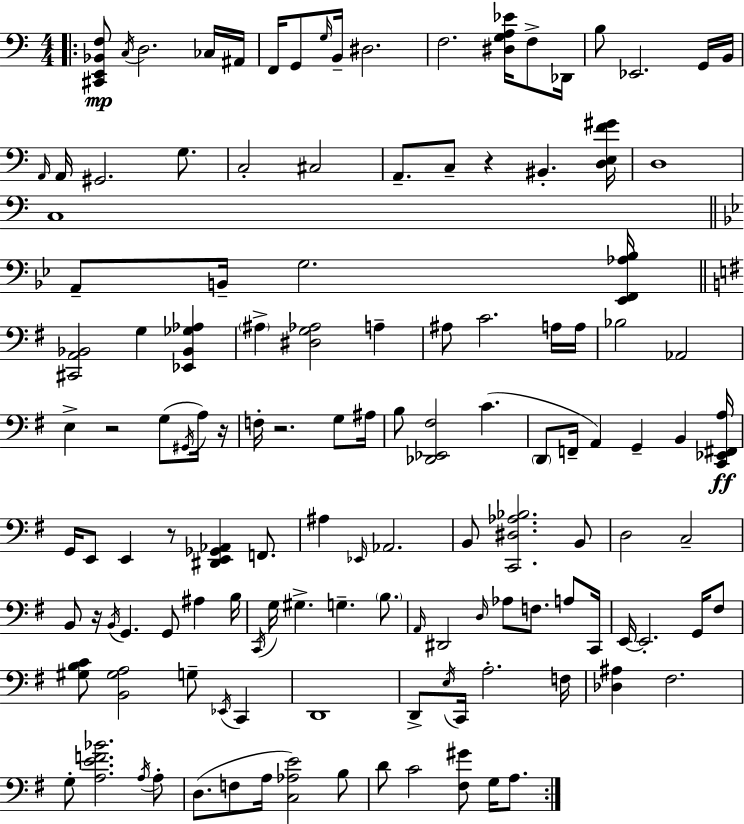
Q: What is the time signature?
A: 4/4